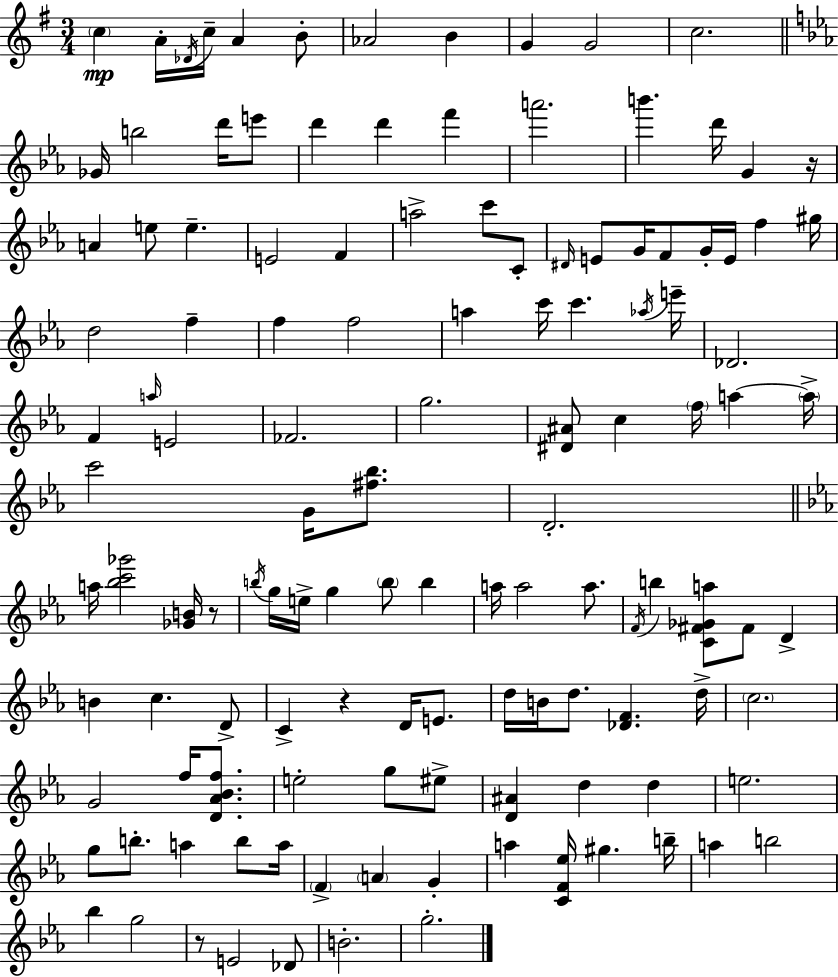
{
  \clef treble
  \numericTimeSignature
  \time 3/4
  \key e \minor
  \parenthesize c''4\mp a'16-. \acciaccatura { des'16 } c''16-- a'4 b'8-. | aes'2 b'4 | g'4 g'2 | c''2. | \break \bar "||" \break \key c \minor ges'16 b''2 d'''16 e'''8 | d'''4 d'''4 f'''4 | a'''2. | b'''4. d'''16 g'4 r16 | \break a'4 e''8 e''4.-- | e'2 f'4 | a''2-> c'''8 c'8-. | \grace { dis'16 } e'8 g'16 f'8 g'16-. e'16 f''4 gis''16 | \break d''2 f''4-- | f''4 f''2 | a''4 c'''16 c'''4. \acciaccatura { aes''16 } e'''16-- | des'2. | \break f'4 \grace { a''16 } e'2 | fes'2. | g''2. | <dis' ais'>8 c''4 \parenthesize f''16 a''4~ \parenthesize a''16-> | \break c'''2 g'16 <fis'' bes''>8. | d'2.-. | \bar "||" \break \key ees \major a''16 <bes'' c''' ges'''>2 <ges' b'>16 r8 | \acciaccatura { b''16 } g''16 e''16-> g''4 \parenthesize b''8 b''4 | a''16 a''2 a''8. | \acciaccatura { f'16 } b''4 <c' fis' ges' a''>8 fis'8 d'4-> | \break b'4 c''4. d'8-> | c'4-> r4 d'16 e'8. | d''16 b'16 d''8. <des' f'>4. d''16-> | \parenthesize c''2. | \break g'2 f''16 <d' aes' bes' f''>8. | e''2-. g''8 eis''8-> | <d' ais'>4 d''4 d''4 | e''2. | \break g''8 b''8.-. a''4 b''8 a''16 | \parenthesize f'4-> \parenthesize a'4 g'4-. | a''4 <c' f' ees''>16 gis''4. b''16-- | a''4 b''2 | \break bes''4 g''2 | r8 e'2 des'8 | b'2.-. | g''2.-. | \break \bar "|."
}